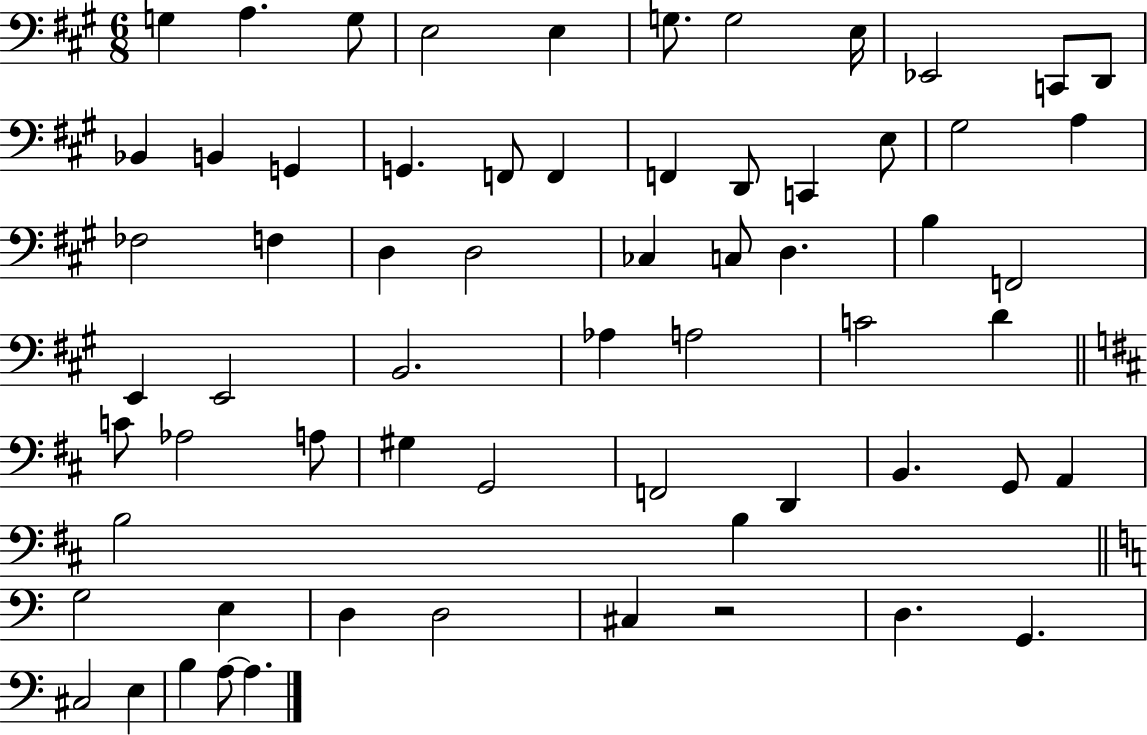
X:1
T:
M:6/8
L:1/8
K:A clef=bass
=G,2 A,3 =G, | E,4 E,2 | =G,3/2 =G,4 E,/2 | _E,,4 =C,, D,, |
_B,,2 =B,,2 =G,,2 | =G,,3 =F,, =F,,2 | =F,,2 D,, =C,,2 E, | G,4 A,2 |
_F,4 =F,2 | D,2 D,4 | _C,2 =C, D,3 | B,2 =F,,4 |
E,,2 E,,4 | B,,6 | _A,2 =A,4 | =C4 D2 ||
K:Bm clef=bass
=C _A,4 =A, | ^G,2 =G,,4 | =F,,4 D,,2 | B,,3 G,, A,,2 |
B,4 B,2 ||
K:Am clef=bass
G,4 E,2 | D,2 D,4 | ^C,2 z4 | D,3 G,,3 |
^C,4 E,2 | B,2 A,- A,3 |]